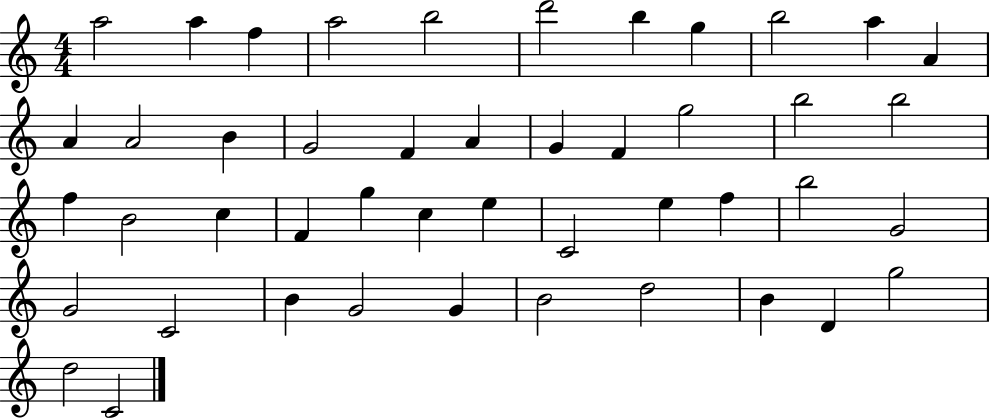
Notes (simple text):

A5/h A5/q F5/q A5/h B5/h D6/h B5/q G5/q B5/h A5/q A4/q A4/q A4/h B4/q G4/h F4/q A4/q G4/q F4/q G5/h B5/h B5/h F5/q B4/h C5/q F4/q G5/q C5/q E5/q C4/h E5/q F5/q B5/h G4/h G4/h C4/h B4/q G4/h G4/q B4/h D5/h B4/q D4/q G5/h D5/h C4/h